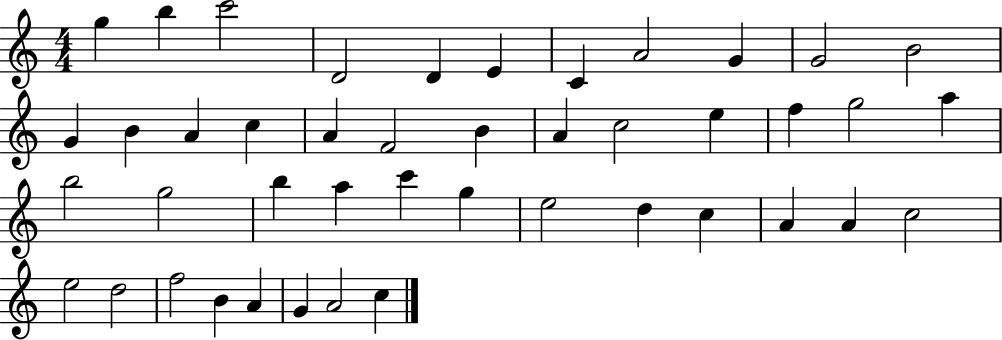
{
  \clef treble
  \numericTimeSignature
  \time 4/4
  \key c \major
  g''4 b''4 c'''2 | d'2 d'4 e'4 | c'4 a'2 g'4 | g'2 b'2 | \break g'4 b'4 a'4 c''4 | a'4 f'2 b'4 | a'4 c''2 e''4 | f''4 g''2 a''4 | \break b''2 g''2 | b''4 a''4 c'''4 g''4 | e''2 d''4 c''4 | a'4 a'4 c''2 | \break e''2 d''2 | f''2 b'4 a'4 | g'4 a'2 c''4 | \bar "|."
}